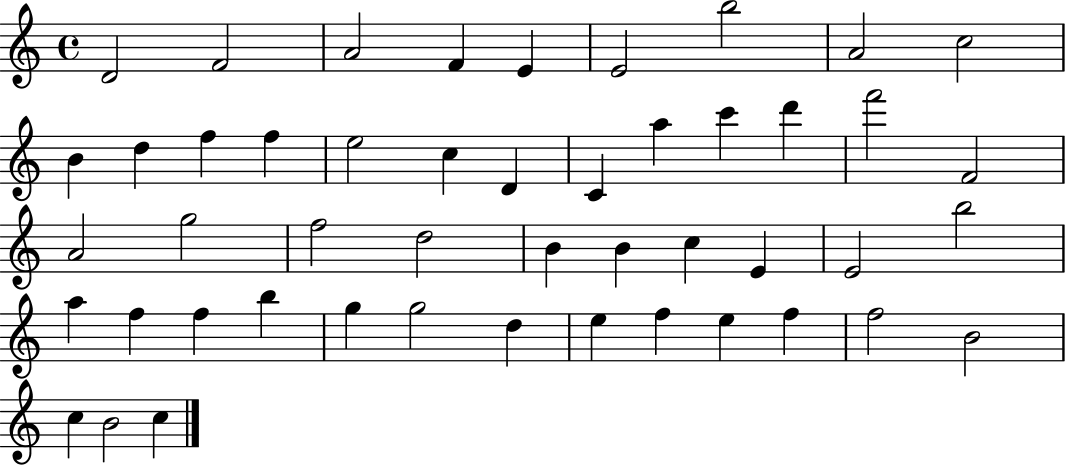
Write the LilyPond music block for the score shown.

{
  \clef treble
  \time 4/4
  \defaultTimeSignature
  \key c \major
  d'2 f'2 | a'2 f'4 e'4 | e'2 b''2 | a'2 c''2 | \break b'4 d''4 f''4 f''4 | e''2 c''4 d'4 | c'4 a''4 c'''4 d'''4 | f'''2 f'2 | \break a'2 g''2 | f''2 d''2 | b'4 b'4 c''4 e'4 | e'2 b''2 | \break a''4 f''4 f''4 b''4 | g''4 g''2 d''4 | e''4 f''4 e''4 f''4 | f''2 b'2 | \break c''4 b'2 c''4 | \bar "|."
}